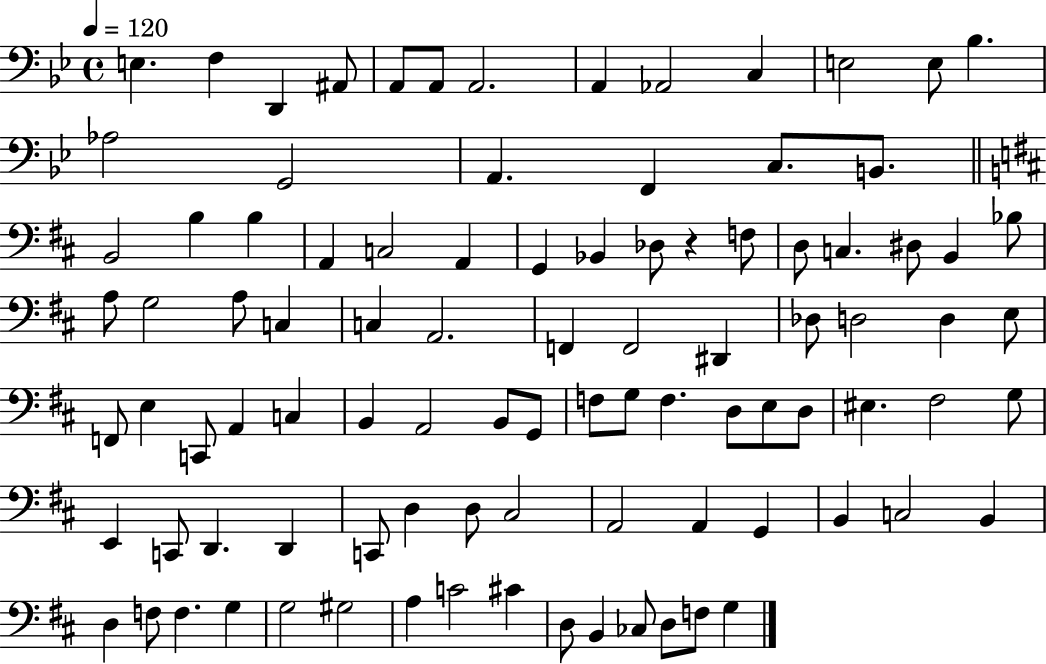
X:1
T:
M:C
L:1/8
Q:1/4=120
K:Bb clef=bass
=E,3 F,2 D,,2 ^A,, | A,, A,, A,,6 | A,,2 _A,,4 C,2 | =E,4 =E, B,3 |
_A,4 G,,4 | A,,3 F,,2 C,3/2 =B,,3/2 ||
K:Bm clef=bass
B,,4 B,2 B,2 | A,,2 =C,4 A,,2 | G,,2 _B,,2 _D, z2 =F, | D, =C,3 ^D, B,,2 _B, |
A, G,4 A, =C,2 | =C,2 A,,6 | =F,,2 =F,,4 ^D,,2 | _D, =D,4 =D,2 E, |
=F,, E,2 =C,, A,,2 =C,2 | B,,2 A,,4 B,, G,, | =F, G, =F,3 D, E, D, | ^E,3 F,4 G, |
E,,2 =C,, D,,3 D,,2 | =C,, D,2 D, ^C,4 | A,,4 A,,2 G,,2 | B,,2 =C,4 B,,2 |
D,2 =F, =F,3 G,2 | G,4 ^G,4 | A,2 =C4 ^C2 | D, B,,2 _C, D, =F, G,2 |]